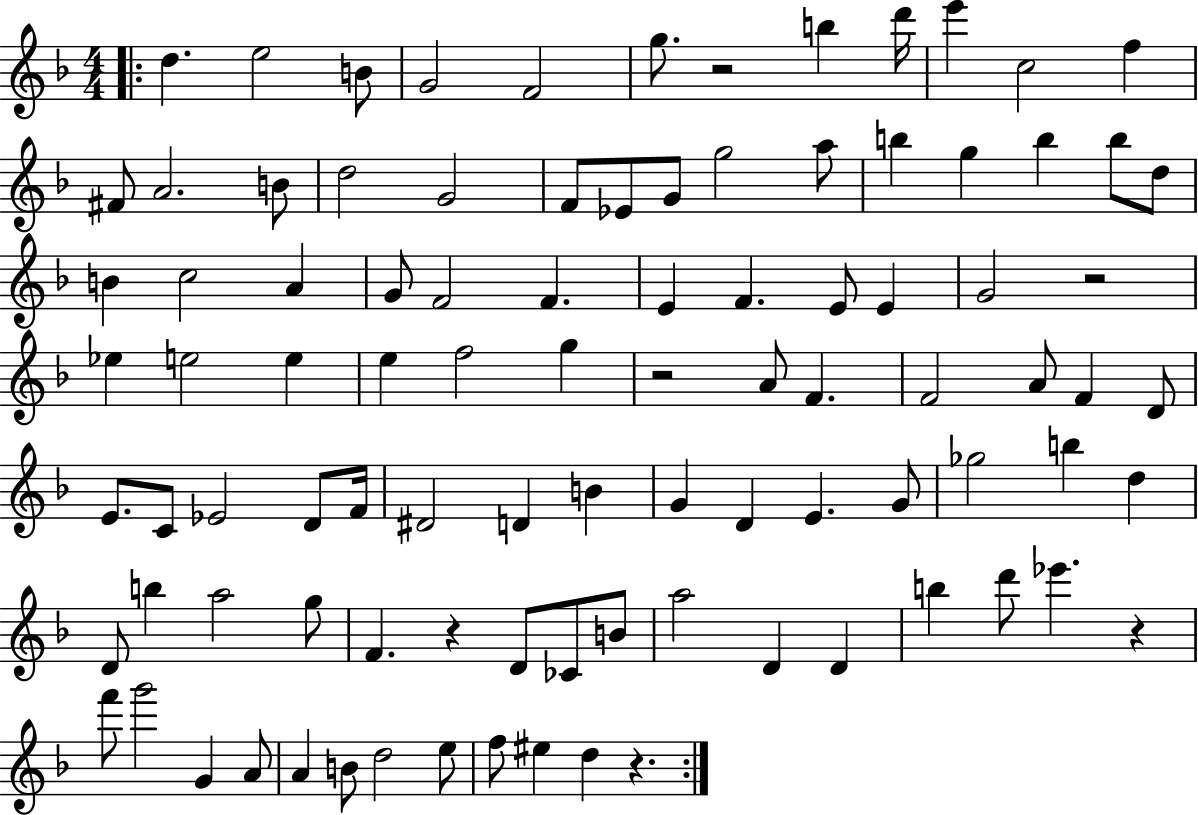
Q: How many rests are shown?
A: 6